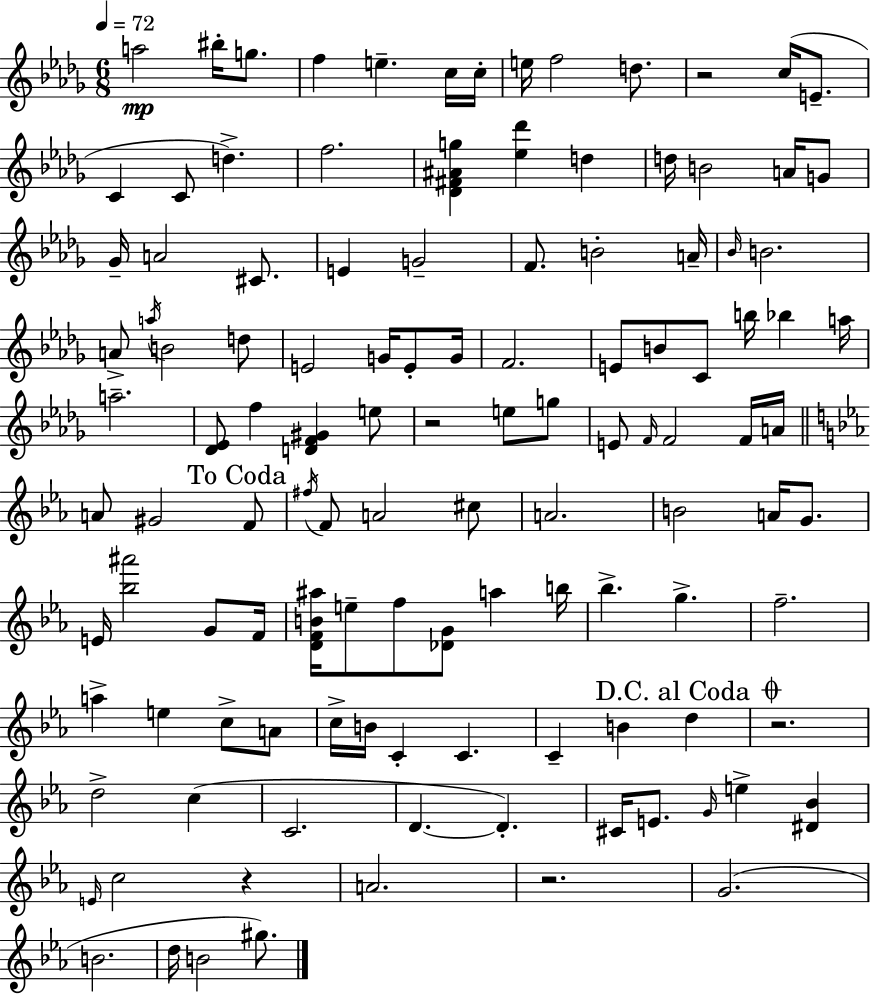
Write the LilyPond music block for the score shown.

{
  \clef treble
  \numericTimeSignature
  \time 6/8
  \key bes \minor
  \tempo 4 = 72
  a''2\mp bis''16-. g''8. | f''4 e''4.-- c''16 c''16-. | e''16 f''2 d''8. | r2 c''16( e'8.-- | \break c'4 c'8 d''4.->) | f''2. | <des' fis' ais' g''>4 <ees'' des'''>4 d''4 | d''16 b'2 a'16 g'8 | \break ges'16-- a'2 cis'8. | e'4 g'2-- | f'8. b'2-. a'16-- | \grace { bes'16 } b'2. | \break a'8-> \acciaccatura { a''16 } b'2 d''8 | e'2 g'16 e'8-. g'16 | f'2. | e'8 b'8 c'8 b''16 bes''4 a''16 | \break a''2.-- | <des' ees'>8 f''4 <d' f' gis'>4 e''8 | r2 e''8 g''8 | e'8 \grace { f'16 } f'2 f'16 a'16 | \break \bar "||" \break \key ees \major a'8 gis'2 f'8 | \once \override Score.RehearsalMark.break-visibility = #begin-of-line-invisible \once \override Score.RehearsalMark.self-alignment-X = #RIGHT \mark "To Coda" \acciaccatura { fis''16 } f'8 a'2 cis''8 | a'2. | b'2 a'16 g'8. | \break e'16 <bes'' ais'''>2 g'8 f'16 | <d' f' b' ais''>16 e''8-- f''8 <des' g'>8 a''4 b''16 | bes''4.-> g''4.-> | f''2.-- | \break a''4-> e''4 c''8-> a'8 | c''16-> b'16 c'4-. c'4. | c'4-- b'4 d''4 | \once \override Score.RehearsalMark.break-visibility = #begin-of-line-invisible \once \override Score.RehearsalMark.self-alignment-X = #RIGHT \mark "D.C. al Coda" <>^\markup { \musicglyph "scripts.coda" } r2. | \break d''2-> c''4( | c'2. | d'4.~ d'4.-.) | cis'16 e'8. \grace { g'16 } e''4-> <dis' bes'>4 | \break \grace { e'16 } c''2 r4 | a'2. | r2. | g'2.( | \break b'2. | d''16 b'2 gis''8.) | \bar "|."
}